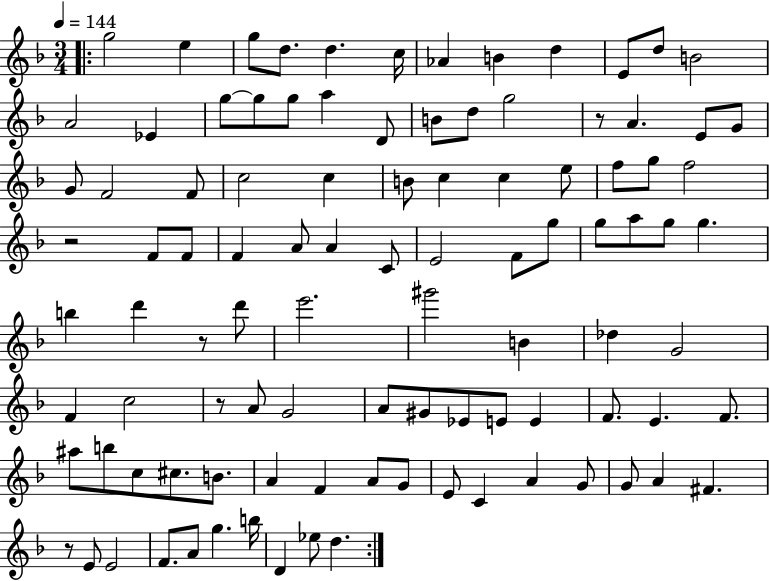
X:1
T:
M:3/4
L:1/8
Q:1/4=144
K:F
|: g4 e2 | g d3/2 d3 c/2 | _A2 =B2 d2 | E d =B4 |
A4 _E2 | g- g g a2 D | =B d g4 | z A3 E G |
G F4 F | c4 c2 | =B c2 c2 e | f g f4 |
z4 F F | F2 A A2 C | E4 F g | g a g g3 |
=b2 d'2 z d' | e'6 | ^g'4 =B2 | _d2 G4 |
F2 c4 | z A G4 | A ^G _E =E =E2 | F3/2 E3 F3/2 |
^a =b c ^c3/2 =B3/2 | A2 F2 A G | E C2 A2 G | G A2 ^F3 |
z E E4 | F3/2 A g3 =b/2 | D2 _e d3 :|